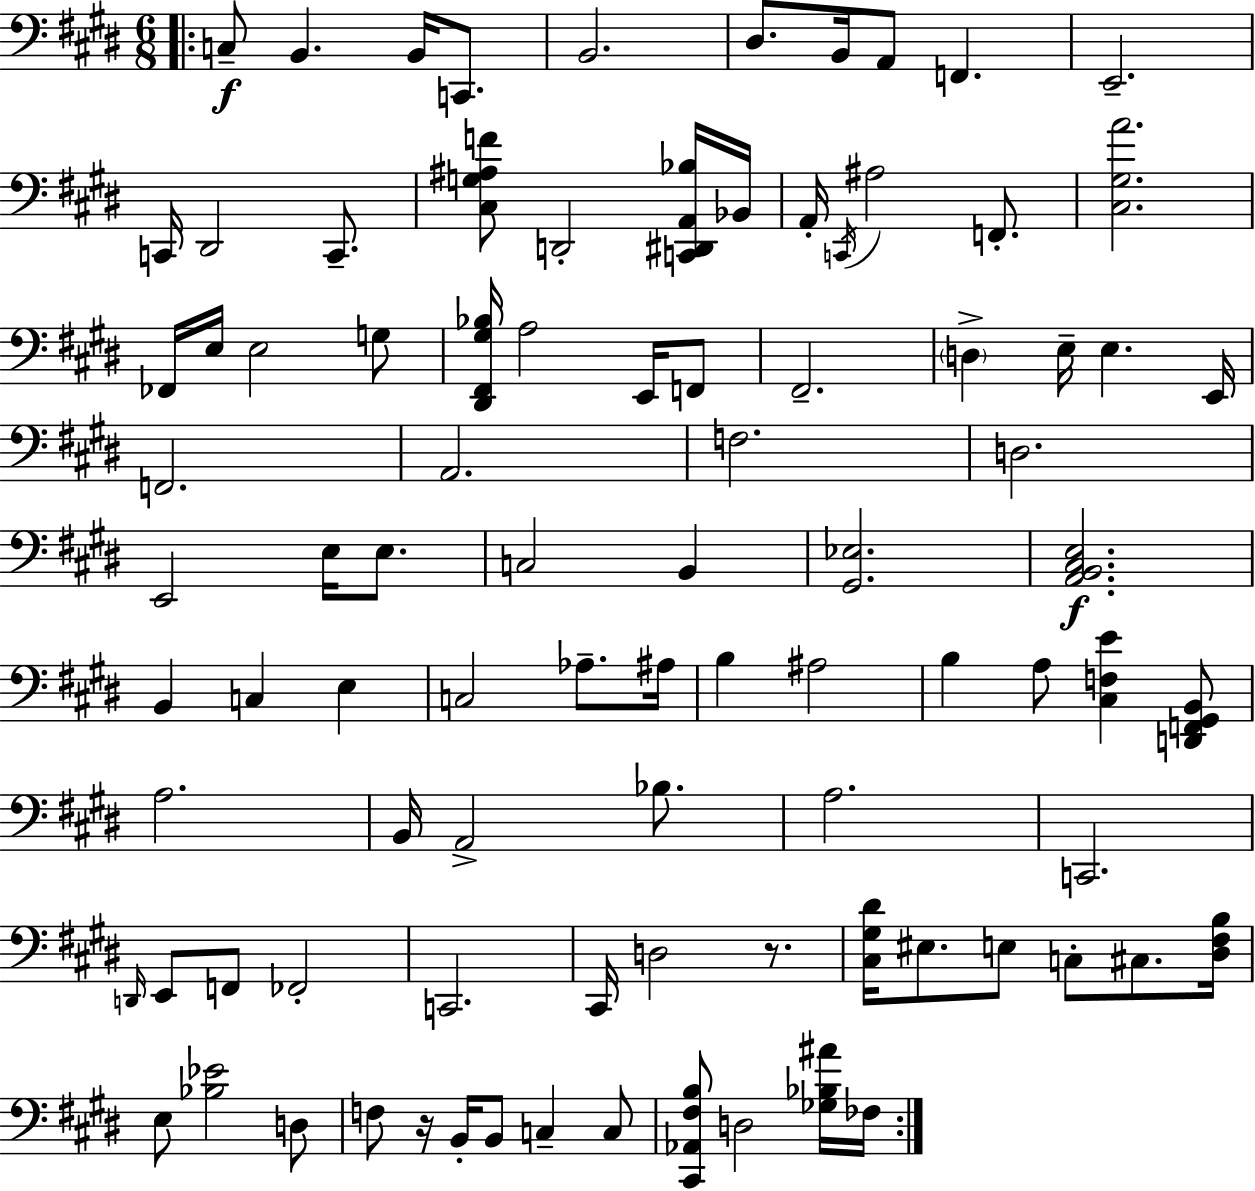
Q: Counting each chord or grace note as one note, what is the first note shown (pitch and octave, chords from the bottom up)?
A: C3